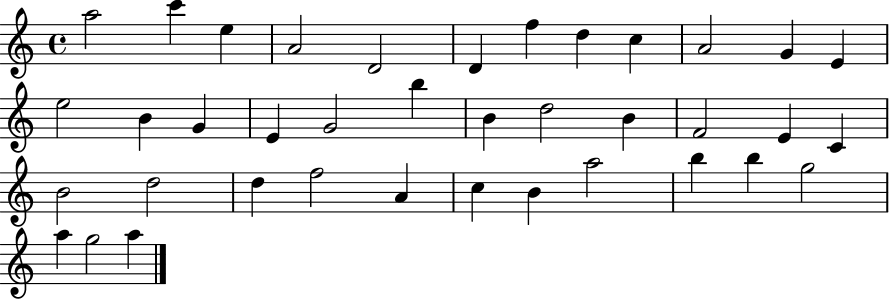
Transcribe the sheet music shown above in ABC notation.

X:1
T:
M:C
L:1/8
K:C
a4 c'2 e2 | A4 D4 | D2 f2 d2 c2 | A4 G2 E2 |
e4 B2 G2 | E2 G4 b2 | B2 d4 B2 | F4 E2 C2 |
B4 d4 | d2 f4 A2 | c2 B2 a4 | b2 b2 g4 |
a2 g4 a2 |]